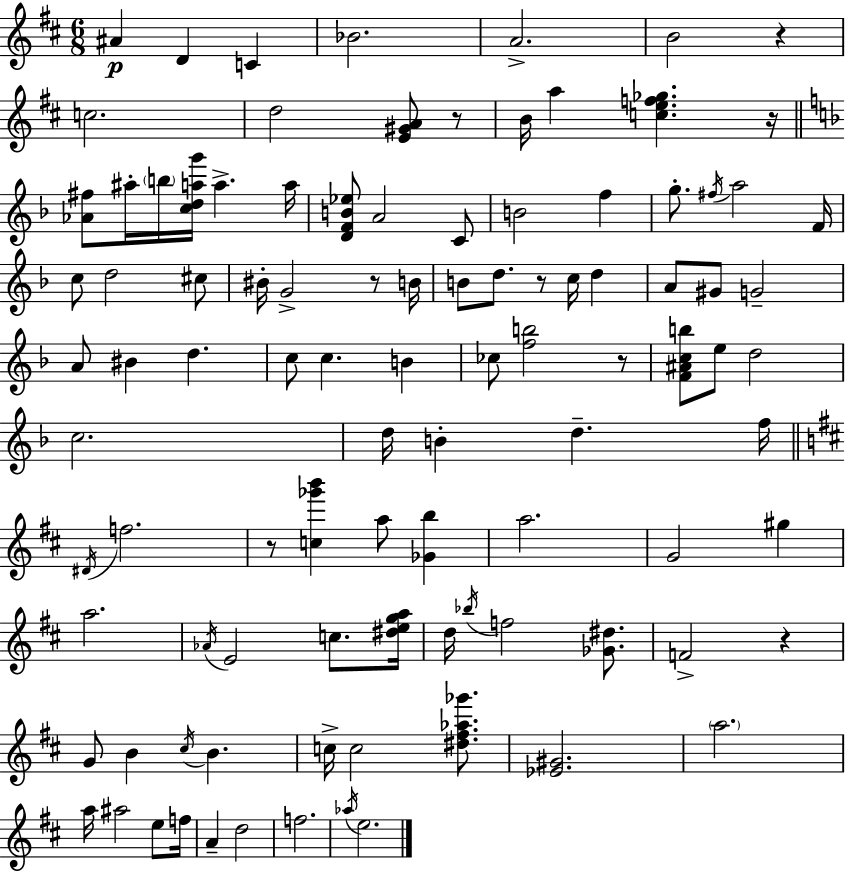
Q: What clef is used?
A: treble